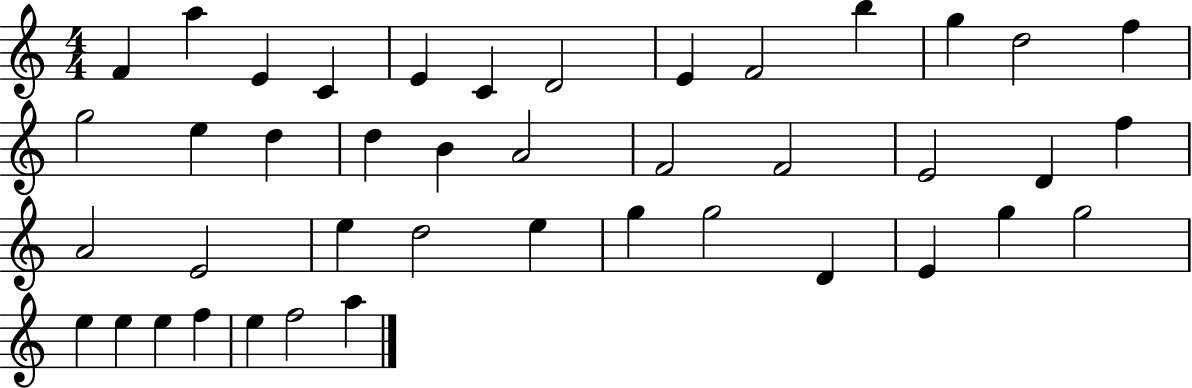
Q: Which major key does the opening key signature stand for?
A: C major